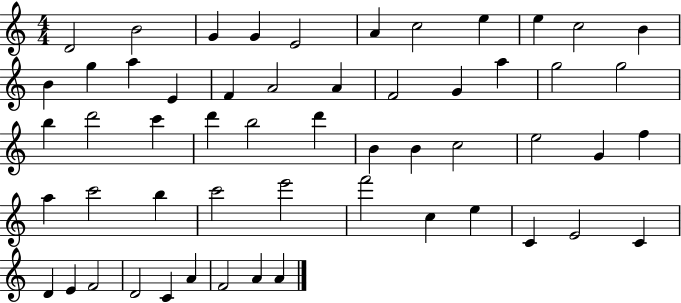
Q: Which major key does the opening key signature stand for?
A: C major